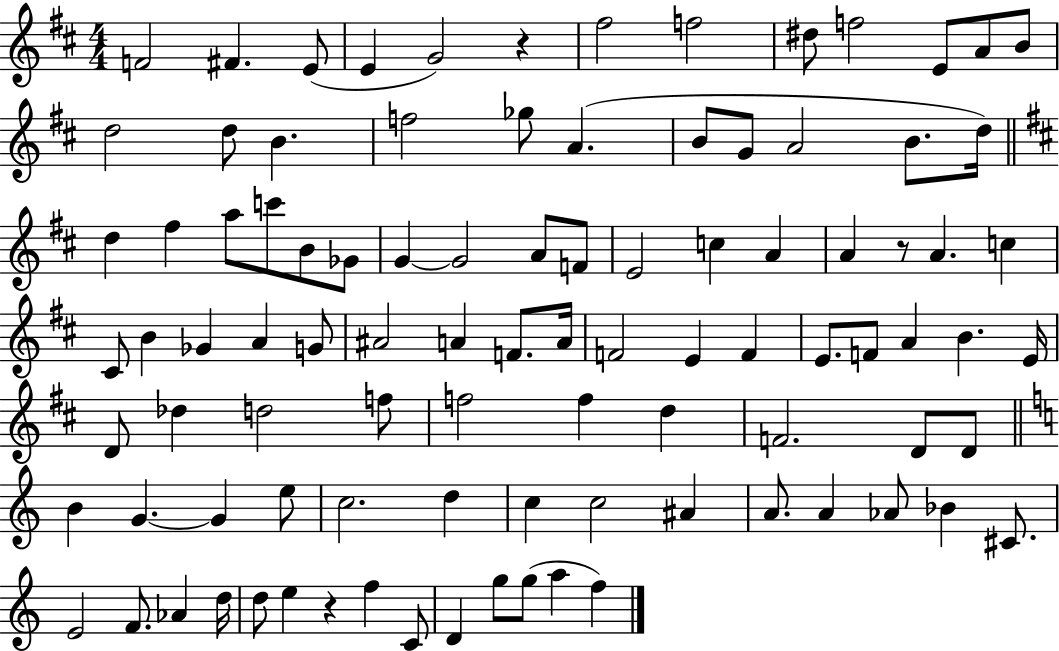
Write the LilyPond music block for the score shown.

{
  \clef treble
  \numericTimeSignature
  \time 4/4
  \key d \major
  f'2 fis'4. e'8( | e'4 g'2) r4 | fis''2 f''2 | dis''8 f''2 e'8 a'8 b'8 | \break d''2 d''8 b'4. | f''2 ges''8 a'4.( | b'8 g'8 a'2 b'8. d''16) | \bar "||" \break \key b \minor d''4 fis''4 a''8 c'''8 b'8 ges'8 | g'4~ g'2 a'8 f'8 | e'2 c''4 a'4 | a'4 r8 a'4. c''4 | \break cis'8 b'4 ges'4 a'4 g'8 | ais'2 a'4 f'8. a'16 | f'2 e'4 f'4 | e'8. f'8 a'4 b'4. e'16 | \break d'8 des''4 d''2 f''8 | f''2 f''4 d''4 | f'2. d'8 d'8 | \bar "||" \break \key a \minor b'4 g'4.~ g'4 e''8 | c''2. d''4 | c''4 c''2 ais'4 | a'8. a'4 aes'8 bes'4 cis'8. | \break e'2 f'8. aes'4 d''16 | d''8 e''4 r4 f''4 c'8 | d'4 g''8 g''8( a''4 f''4) | \bar "|."
}